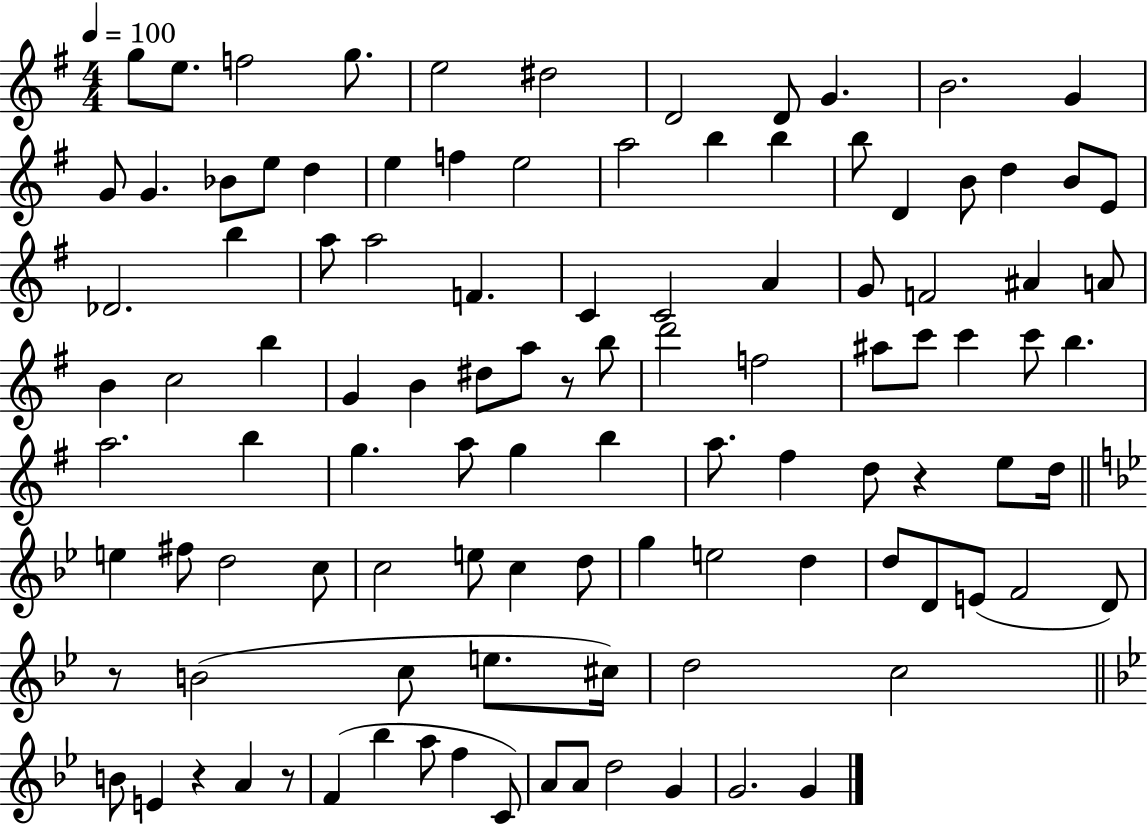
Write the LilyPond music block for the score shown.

{
  \clef treble
  \numericTimeSignature
  \time 4/4
  \key g \major
  \tempo 4 = 100
  g''8 e''8. f''2 g''8. | e''2 dis''2 | d'2 d'8 g'4. | b'2. g'4 | \break g'8 g'4. bes'8 e''8 d''4 | e''4 f''4 e''2 | a''2 b''4 b''4 | b''8 d'4 b'8 d''4 b'8 e'8 | \break des'2. b''4 | a''8 a''2 f'4. | c'4 c'2 a'4 | g'8 f'2 ais'4 a'8 | \break b'4 c''2 b''4 | g'4 b'4 dis''8 a''8 r8 b''8 | d'''2 f''2 | ais''8 c'''8 c'''4 c'''8 b''4. | \break a''2. b''4 | g''4. a''8 g''4 b''4 | a''8. fis''4 d''8 r4 e''8 d''16 | \bar "||" \break \key bes \major e''4 fis''8 d''2 c''8 | c''2 e''8 c''4 d''8 | g''4 e''2 d''4 | d''8 d'8 e'8( f'2 d'8) | \break r8 b'2( c''8 e''8. cis''16) | d''2 c''2 | \bar "||" \break \key g \minor b'8 e'4 r4 a'4 r8 | f'4( bes''4 a''8 f''4 c'8) | a'8 a'8 d''2 g'4 | g'2. g'4 | \break \bar "|."
}